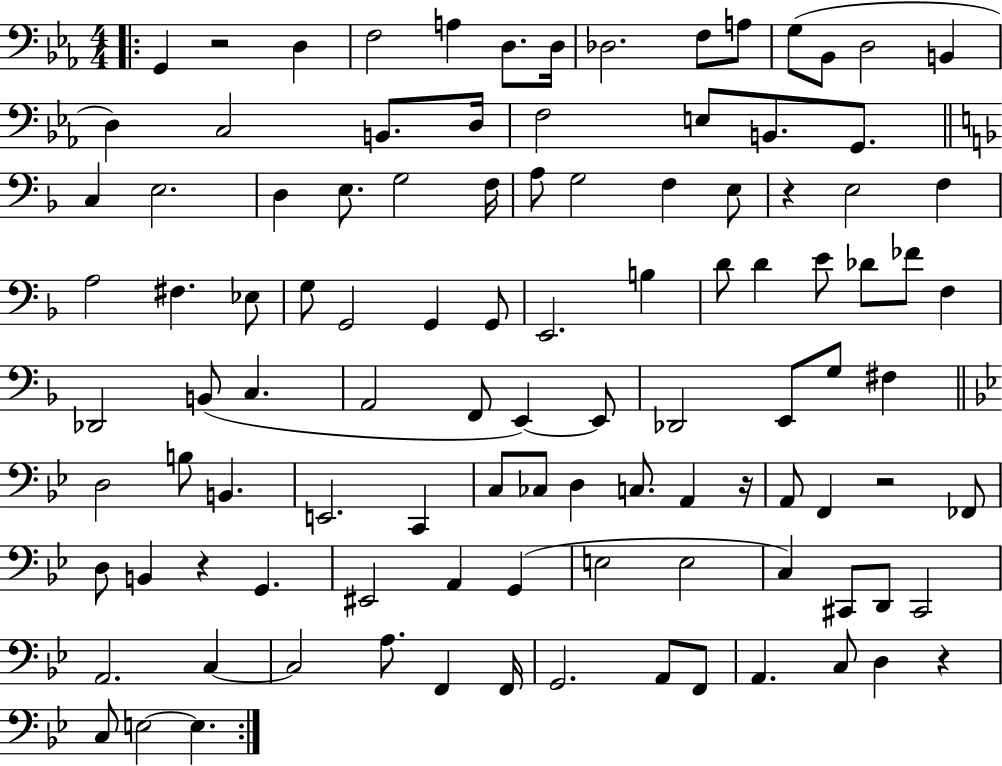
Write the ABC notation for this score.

X:1
T:
M:4/4
L:1/8
K:Eb clef=bass
|: G,,2 z4 D,2 | F,4 =A,2 D,3/2 D,/2 | _D,6 F, =A, | (G, B,, D,4 =B,,2 |
D,2) C,4 =B,,3/2 D,/2 | F,4 =E, =B,,3/2 G,,3/2 ||
K:F clef=bass
C,2 E,6 | D,2 E,3/2 G,4 F,/2 | A, G,4 F,2 E, | z2 E,4 F,2 |
A,4 ^F,3 _E, | G, G,,4 G,,2 G,, | E,,6 =B,2 | D D2 E _D _F =F,2 |
_D,,4 (=B,, C,3 | A,,4 F,, E,,2-) E,, | _D,,4 E,, G, ^F,2 ||
K:Bb clef=bass
D,4 =B, =B,,3 | =E,,6 C,,2 | C, _C, D,2 =C,3/2 A,,2 z/2 | A,, F,,2 z4 _F,, |
D, =B,,2 z2 G,,3 | ^E,,4 A,,2 (G,,2 | =E,4 =E,4 | C,2) ^C,, D,, ^C,,4 |
A,,6 C,2- | C,4 A,3/2 F,,2 F,,/2 | G,,6 A,, F,, | A,,3 C, D,2 z2 |
C, =E,4- =E,3 :|